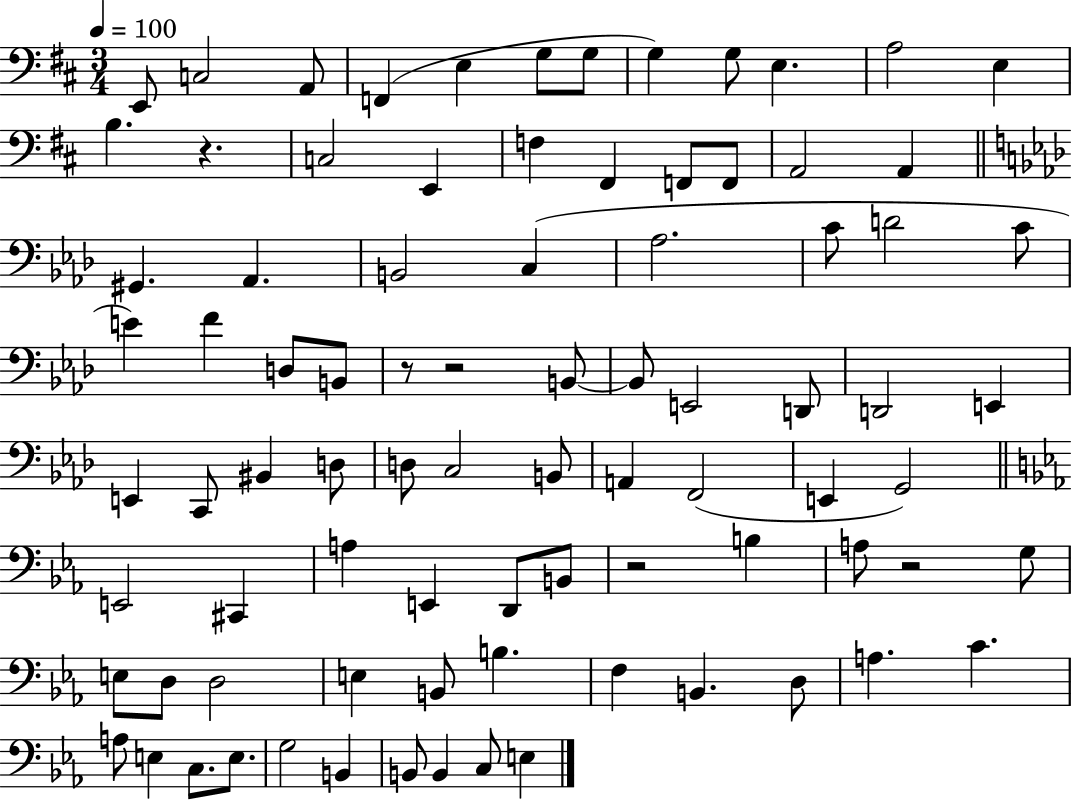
E2/e C3/h A2/e F2/q E3/q G3/e G3/e G3/q G3/e E3/q. A3/h E3/q B3/q. R/q. C3/h E2/q F3/q F#2/q F2/e F2/e A2/h A2/q G#2/q. Ab2/q. B2/h C3/q Ab3/h. C4/e D4/h C4/e E4/q F4/q D3/e B2/e R/e R/h B2/e B2/e E2/h D2/e D2/h E2/q E2/q C2/e B#2/q D3/e D3/e C3/h B2/e A2/q F2/h E2/q G2/h E2/h C#2/q A3/q E2/q D2/e B2/e R/h B3/q A3/e R/h G3/e E3/e D3/e D3/h E3/q B2/e B3/q. F3/q B2/q. D3/e A3/q. C4/q. A3/e E3/q C3/e. E3/e. G3/h B2/q B2/e B2/q C3/e E3/q